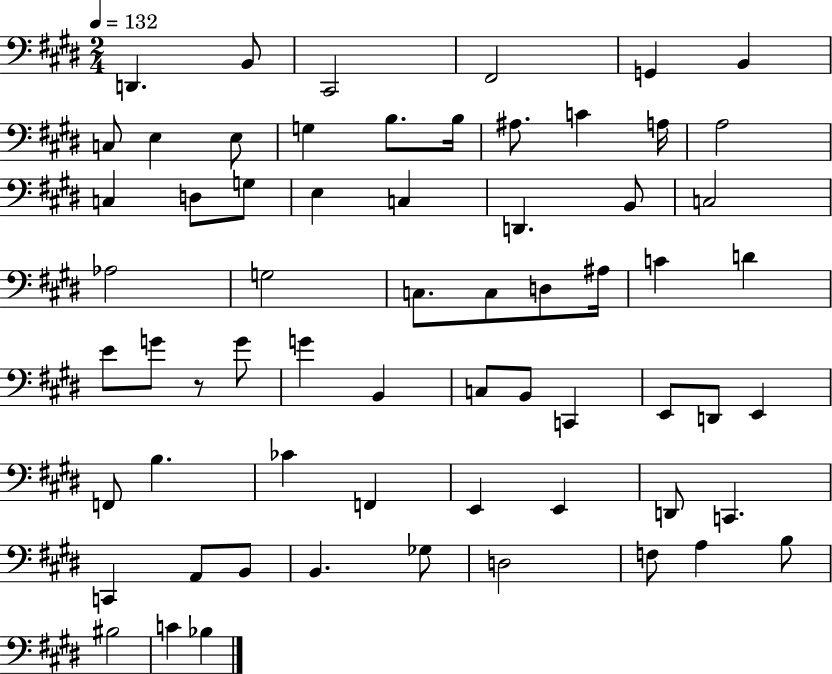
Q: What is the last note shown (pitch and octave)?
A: Bb3